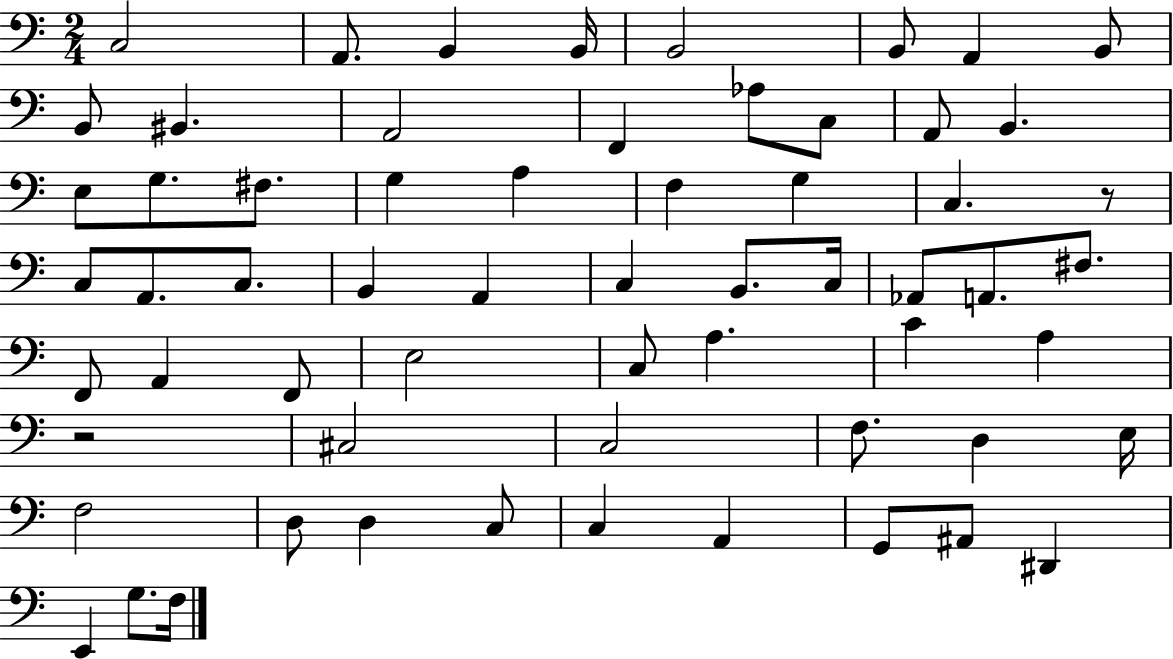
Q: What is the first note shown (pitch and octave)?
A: C3